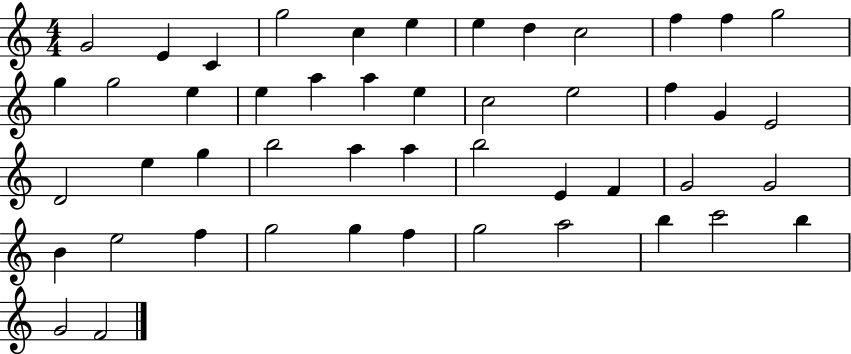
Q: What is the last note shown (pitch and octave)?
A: F4